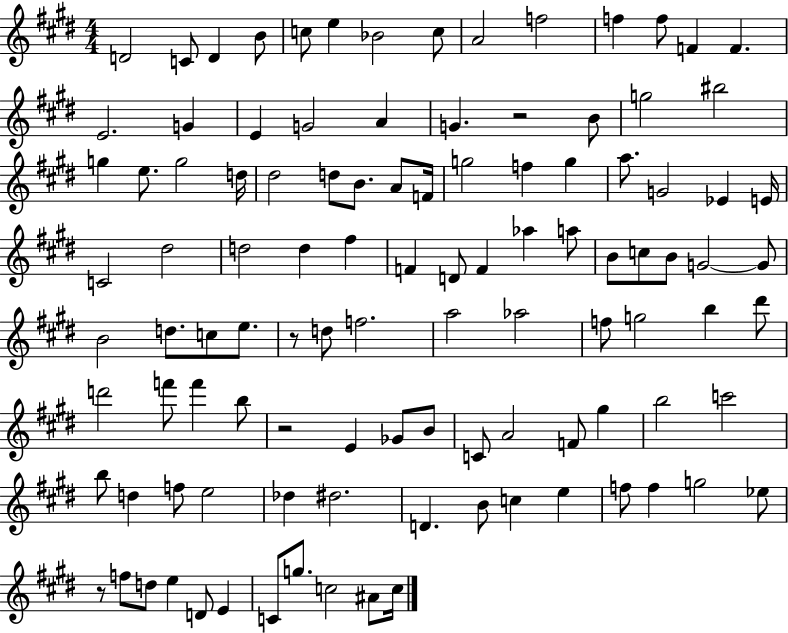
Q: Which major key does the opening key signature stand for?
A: E major